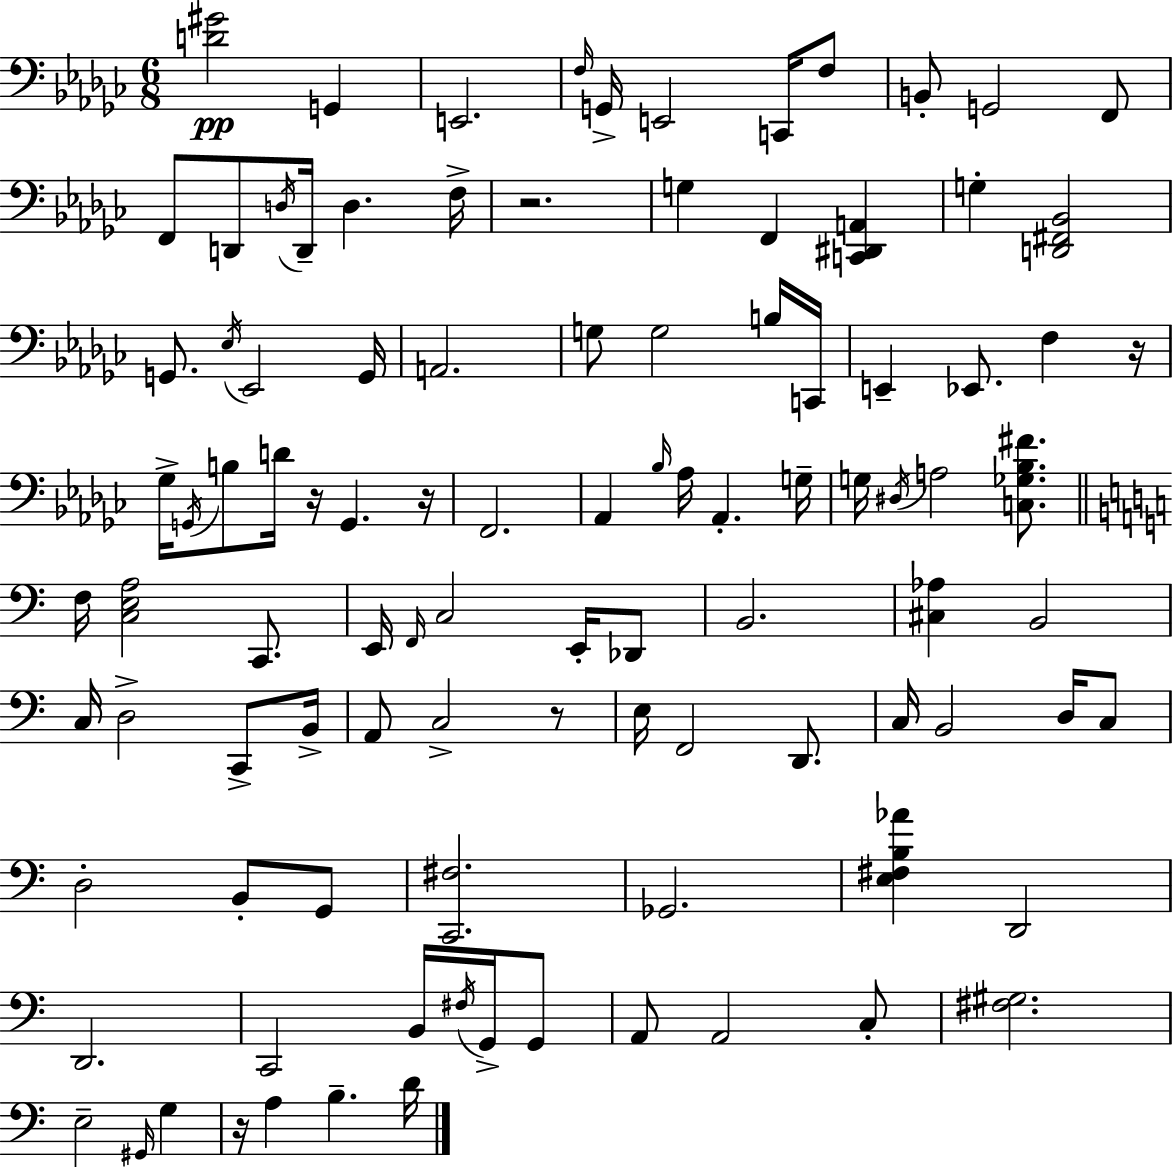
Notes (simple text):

[D4,G#4]/h G2/q E2/h. {F3/s} G2/s E2/h C2/s F3/e B2/e G2/h F2/e F2/e D2/e {D3/s} D2/s D3/q. F3/s R/h. G3/q F2/q [C2,D#2,A2]/q G3/q [D2,F#2,Bb2]/h G2/e. {Eb3/s} Eb2/h G2/s A2/h. G3/e G3/h B3/s C2/s E2/q Eb2/e. F3/q R/s Gb3/s {G2/s} B3/e D4/s R/s G2/q. R/s F2/h. Ab2/q {Bb3/s} Ab3/s Ab2/q. G3/s G3/s {D#3/s} A3/h [C3,Gb3,Bb3,F#4]/e. F3/s [C3,E3,A3]/h C2/e. E2/s {F2/s} C3/h E2/s Db2/e B2/h. [C#3,Ab3]/q B2/h C3/s D3/h C2/e B2/s A2/e C3/h R/e E3/s F2/h D2/e. C3/s B2/h D3/s C3/e D3/h B2/e G2/e [C2,F#3]/h. Gb2/h. [E3,F#3,B3,Ab4]/q D2/h D2/h. C2/h B2/s {F#3/s} G2/s G2/e A2/e A2/h C3/e [F#3,G#3]/h. E3/h {G#2/s} G3/q R/s A3/q B3/q. D4/s